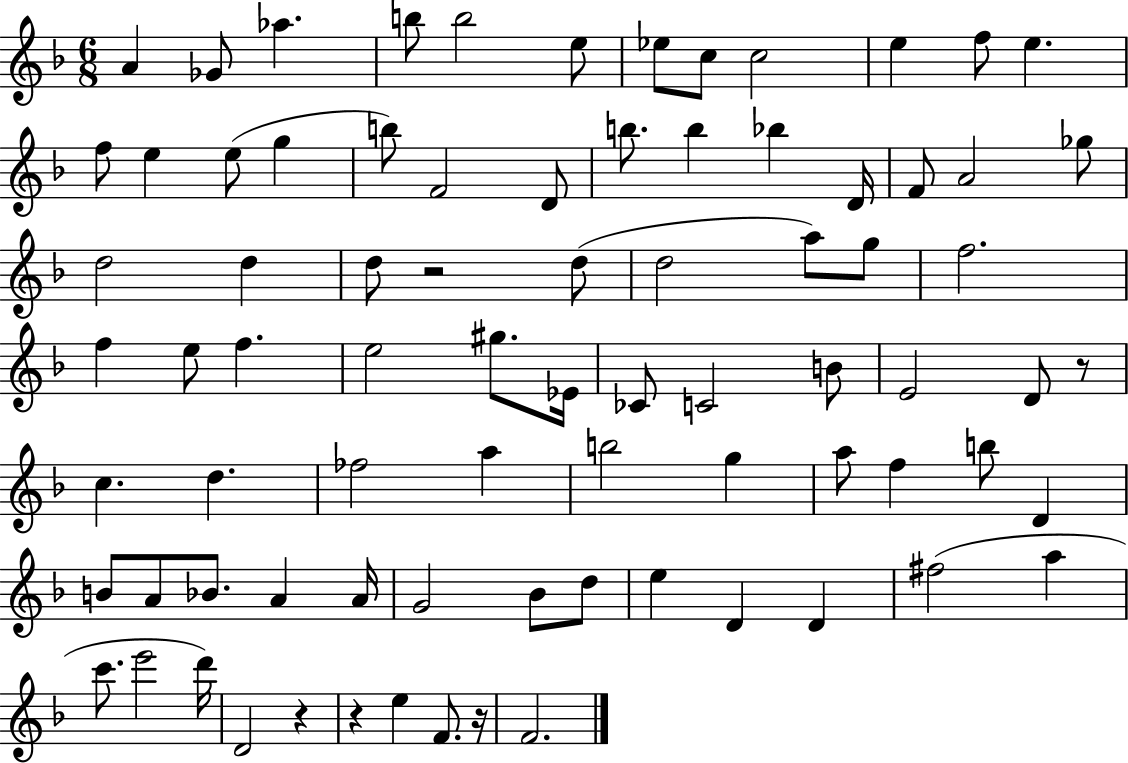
X:1
T:
M:6/8
L:1/8
K:F
A2 _G _a3 | =b =b4 e | _e c c4 | e2 f e3 |
f e2 (e g2 | =b) F4 D | =b3/2 =b2 _b2 D/2 | F A4 _g |
d4 d2 | d z4 (d | d4 a) g | f6 |
f2 e f3 | e4 ^g3/2 _E/2 | _C =C4 =B | E4 D z |
c3 d3 | _f4 a2 | =b4 g2 | a f2 =b D2 |
=B A _B3/2 A2 A/2 | G4 B d | e2 D2 D2 | (^f4 a2 |
c'3/2 e'4 d'/2) | D4 z2 | z2 e2 F3/2 z/2 | F6 |]